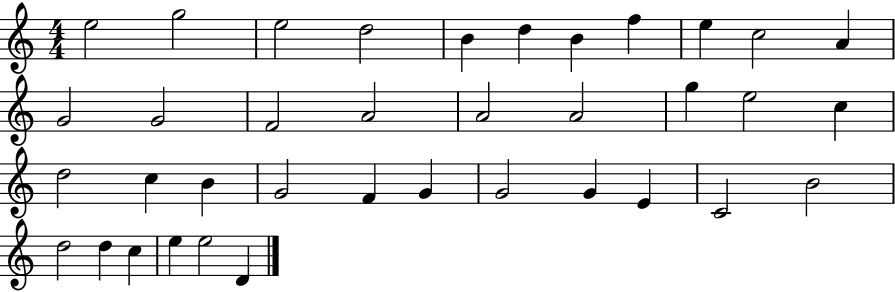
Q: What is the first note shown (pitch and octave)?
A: E5